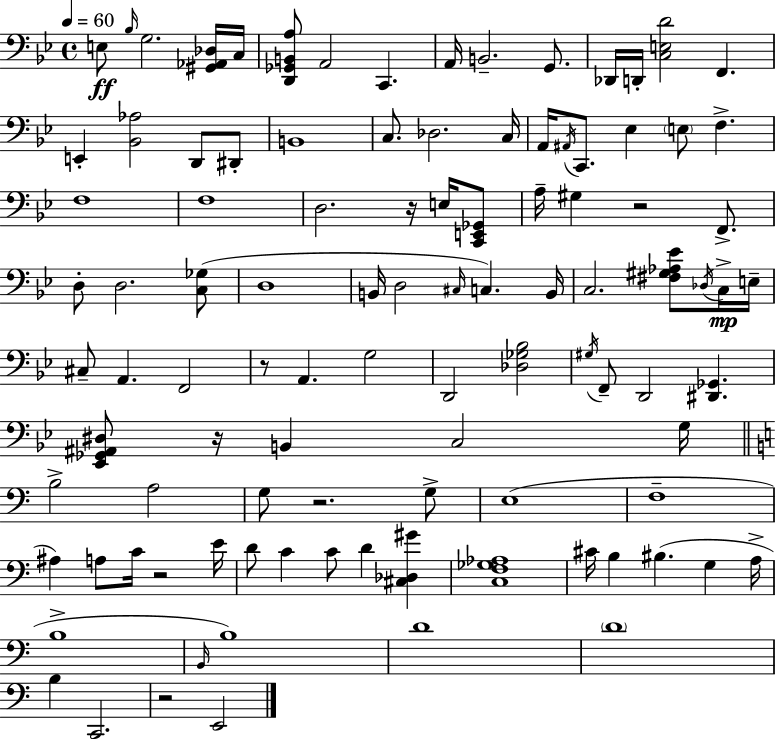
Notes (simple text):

E3/e {Bb3/s} G3/h. [G#2,Ab2,Db3]/s C3/s [D2,Gb2,B2,A3]/e A2/h C2/q. A2/s B2/h. G2/e. Db2/s D2/s [C3,E3,D4]/h F2/q. E2/q [Bb2,Ab3]/h D2/e D#2/e B2/w C3/e. Db3/h. C3/s A2/s {A#2/s} C2/e. Eb3/q E3/e F3/q. F3/w F3/w D3/h. R/s E3/s [C2,E2,Gb2]/e A3/s G#3/q R/h F2/e. D3/e D3/h. [C3,Gb3]/e D3/w B2/s D3/h {C#3/s} C3/q. B2/s C3/h. [F#3,G#3,Ab3,Eb4]/e {Db3/s} C3/s E3/s C#3/e A2/q. F2/h R/e A2/q. G3/h D2/h [Db3,Gb3,Bb3]/h {G#3/s} F2/e D2/h [D#2,Gb2]/q. [Eb2,Gb2,A#2,D#3]/e R/s B2/q C3/h G3/s B3/h A3/h G3/e R/h. G3/e E3/w F3/w A#3/q A3/e C4/s R/h E4/s D4/e C4/q C4/e D4/q [C#3,Db3,G#4]/q [C3,F3,Gb3,Ab3]/w C#4/s B3/q B#3/q. G3/q A3/s B3/w {B2/s} B3/w D4/w D4/w B3/q C2/h. R/h E2/h